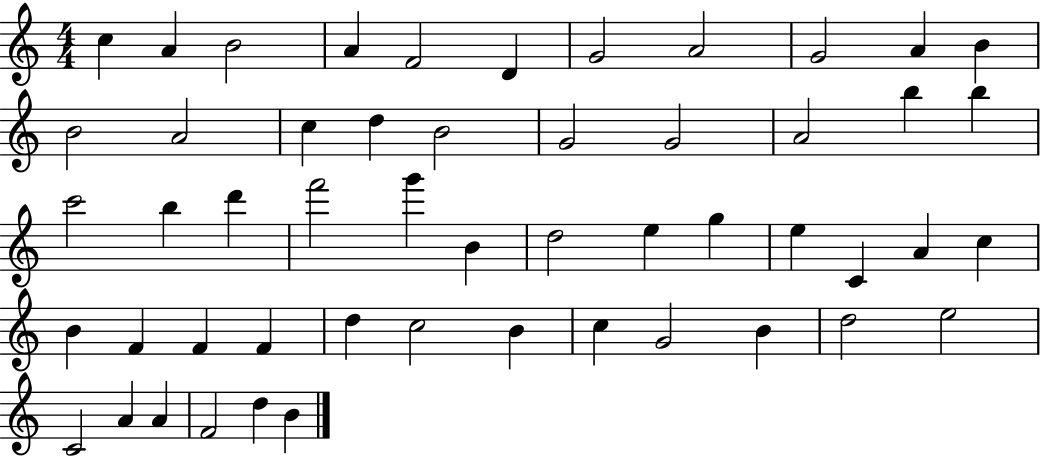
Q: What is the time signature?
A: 4/4